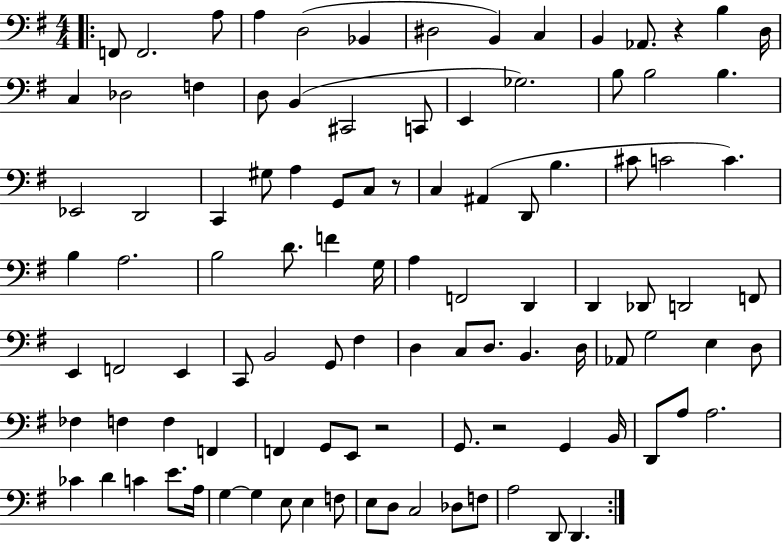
{
  \clef bass
  \numericTimeSignature
  \time 4/4
  \key g \major
  \repeat volta 2 { \bar ".|:" f,8 f,2. a8 | a4 d2( bes,4 | dis2 b,4) c4 | b,4 aes,8. r4 b4 d16 | \break c4 des2 f4 | d8 b,4( cis,2 c,8 | e,4 ges2.) | b8 b2 b4. | \break ees,2 d,2 | c,4 gis8 a4 g,8 c8 r8 | c4 ais,4( d,8 b4. | cis'8 c'2 c'4.) | \break b4 a2. | b2 d'8. f'4 g16 | a4 f,2 d,4 | d,4 des,8 d,2 f,8 | \break e,4 f,2 e,4 | c,8 b,2 g,8 fis4 | d4 c8 d8. b,4. d16 | aes,8 g2 e4 d8 | \break fes4 f4 f4 f,4 | f,4 g,8 e,8 r2 | g,8. r2 g,4 b,16 | d,8 a8 a2. | \break ces'4 d'4 c'4 e'8. a16 | g4~ g4 e8 e4 f8 | e8 d8 c2 des8 f8 | a2 d,8 d,4. | \break }
}